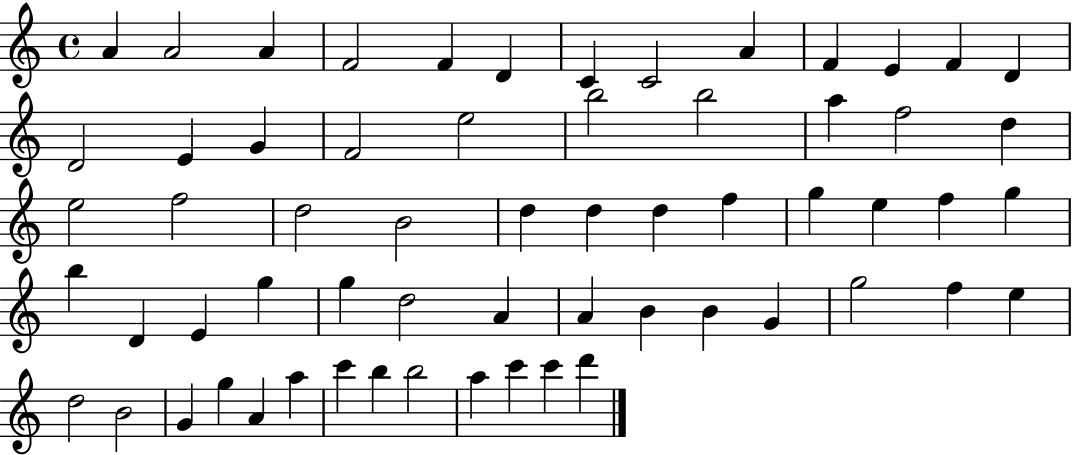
X:1
T:
M:C
L:1/8
K:C
A2 A4 A2 | F4 F2 D2 | C2 C4 A2 | F2 E2 F2 D2 |
D4 E2 G2 | F4 e4 | b4 b4 | a2 f4 d2 |
e4 f4 | d4 B4 | d2 d2 d2 f2 | g2 e2 f2 g2 |
b2 D2 E2 g2 | g2 d4 A2 | A2 B2 B2 G2 | g4 f2 e2 |
d4 B4 | G2 g2 A2 a2 | c'2 b2 b4 | a2 c'2 c'2 d'2 |]